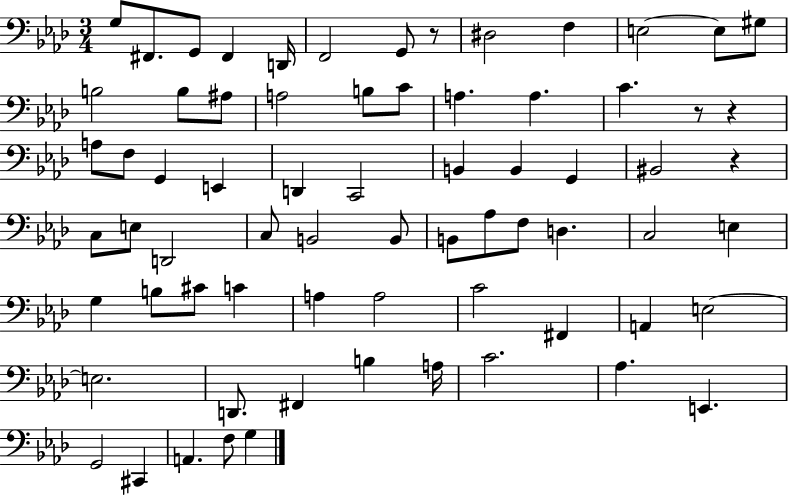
G3/e F#2/e. G2/e F#2/q D2/s F2/h G2/e R/e D#3/h F3/q E3/h E3/e G#3/e B3/h B3/e A#3/e A3/h B3/e C4/e A3/q. A3/q. C4/q. R/e R/q A3/e F3/e G2/q E2/q D2/q C2/h B2/q B2/q G2/q B#2/h R/q C3/e E3/e D2/h C3/e B2/h B2/e B2/e Ab3/e F3/e D3/q. C3/h E3/q G3/q B3/e C#4/e C4/q A3/q A3/h C4/h F#2/q A2/q E3/h E3/h. D2/e. F#2/q B3/q A3/s C4/h. Ab3/q. E2/q. G2/h C#2/q A2/q. F3/e G3/q